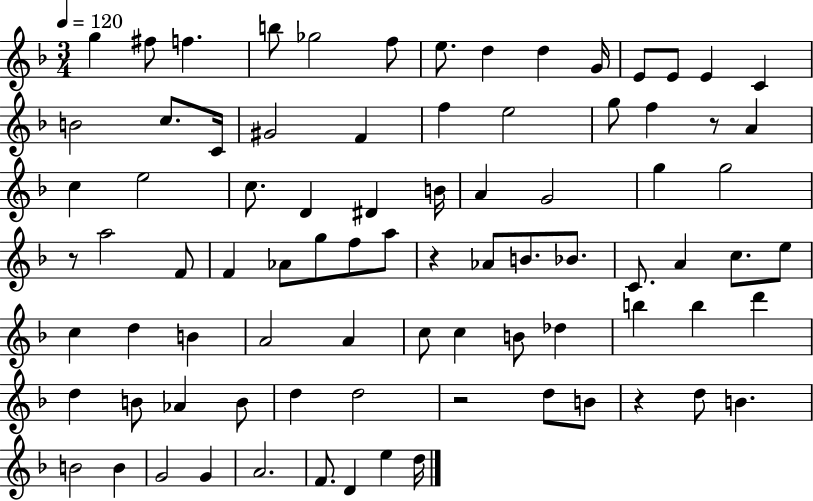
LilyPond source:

{
  \clef treble
  \numericTimeSignature
  \time 3/4
  \key f \major
  \tempo 4 = 120
  g''4 fis''8 f''4. | b''8 ges''2 f''8 | e''8. d''4 d''4 g'16 | e'8 e'8 e'4 c'4 | \break b'2 c''8. c'16 | gis'2 f'4 | f''4 e''2 | g''8 f''4 r8 a'4 | \break c''4 e''2 | c''8. d'4 dis'4 b'16 | a'4 g'2 | g''4 g''2 | \break r8 a''2 f'8 | f'4 aes'8 g''8 f''8 a''8 | r4 aes'8 b'8. bes'8. | c'8. a'4 c''8. e''8 | \break c''4 d''4 b'4 | a'2 a'4 | c''8 c''4 b'8 des''4 | b''4 b''4 d'''4 | \break d''4 b'8 aes'4 b'8 | d''4 d''2 | r2 d''8 b'8 | r4 d''8 b'4. | \break b'2 b'4 | g'2 g'4 | a'2. | f'8. d'4 e''4 d''16 | \break \bar "|."
}